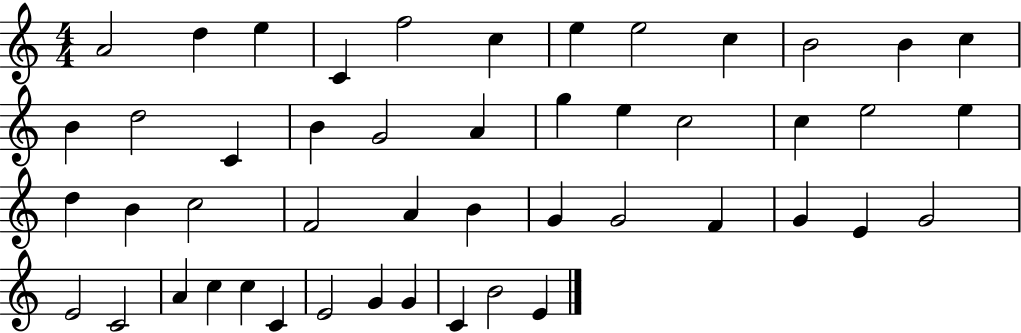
{
  \clef treble
  \numericTimeSignature
  \time 4/4
  \key c \major
  a'2 d''4 e''4 | c'4 f''2 c''4 | e''4 e''2 c''4 | b'2 b'4 c''4 | \break b'4 d''2 c'4 | b'4 g'2 a'4 | g''4 e''4 c''2 | c''4 e''2 e''4 | \break d''4 b'4 c''2 | f'2 a'4 b'4 | g'4 g'2 f'4 | g'4 e'4 g'2 | \break e'2 c'2 | a'4 c''4 c''4 c'4 | e'2 g'4 g'4 | c'4 b'2 e'4 | \break \bar "|."
}